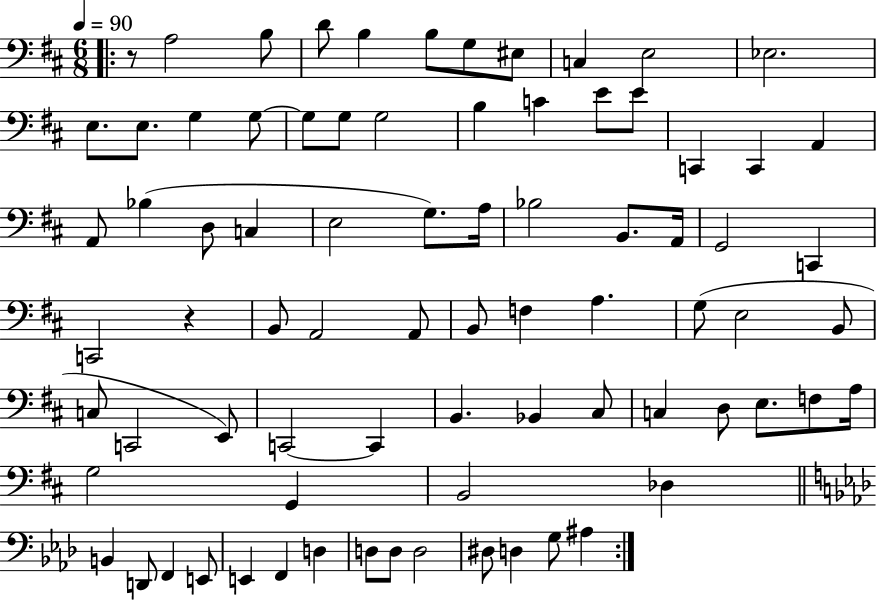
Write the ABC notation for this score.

X:1
T:
M:6/8
L:1/8
Q:1/4=90
K:D clef=bass
|: z A,4 B, | D B,2 B, G, ^E, | =C,2 E,4 | _E,6 |
E,3/2 E,3/2 G,2 G,- | G, G, G,4 | B,2 =C2 E E | =C,,2 =C,,2 A,,2 |
A,, (_B,2 D, =C,2 | E,4 G,3/2) A,/2 | _B,4 =B,,3/2 A,,/2 | G,,4 =C,,2 |
=C,,4 z2 | B,, A,,4 A,, | B,, =F,2 A,3 | (G, E,4 B,, |
=C, =C,,4 E,,) | =C,,4- =C,,2 | B,,3 _B,,2 C, | =C,2 D, E,3/2 =F, A,/2 |
G,4 G,,2 | B,,4 _D,2 ||
K:Fm clef=bass
=B,,2 =D,, F,,2 =E,, | =E,,2 F,,2 =D,2 | =D, =D, =D,4 | ^D, =D,2 G, ^A,2 :|